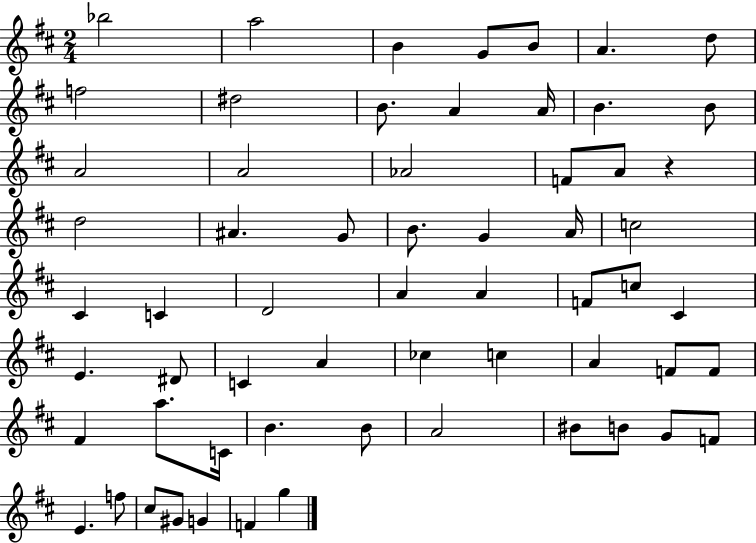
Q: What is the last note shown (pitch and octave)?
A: G5